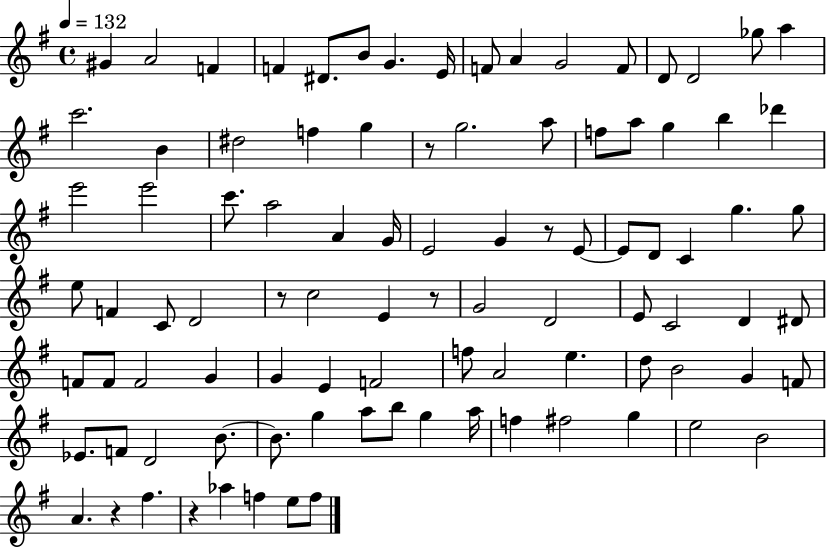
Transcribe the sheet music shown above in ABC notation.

X:1
T:
M:C
L:1/8
Q:1/4=132
K:G
^G2 A4 =F2 | =F2 ^D3/2 B G3 E/2 | =F A2 G4 =F | D D4 _g a2 |
c'6 B2 | ^d4 =f2 g2 | z g6 a | =f a g2 b2 _d'2 |
e'4 e'4 | c'3/2 a4 A2 G/2 | E4 G2 z E- | E D C2 g3 g |
e =F2 C D4 | z c4 E2 z | G4 D4 | E C4 D2 ^D |
=F =F =F4 G2 | G2 E2 =F4 | =f A4 e3 | d B4 G2 =F |
_E3/2 =F D4 B3/2- | B3/2 g2 a b g2 a/2 | =f2 ^f4 g2 | e4 B4 |
A3 z2 f3 | z2 _a2 =f2 e =f |]